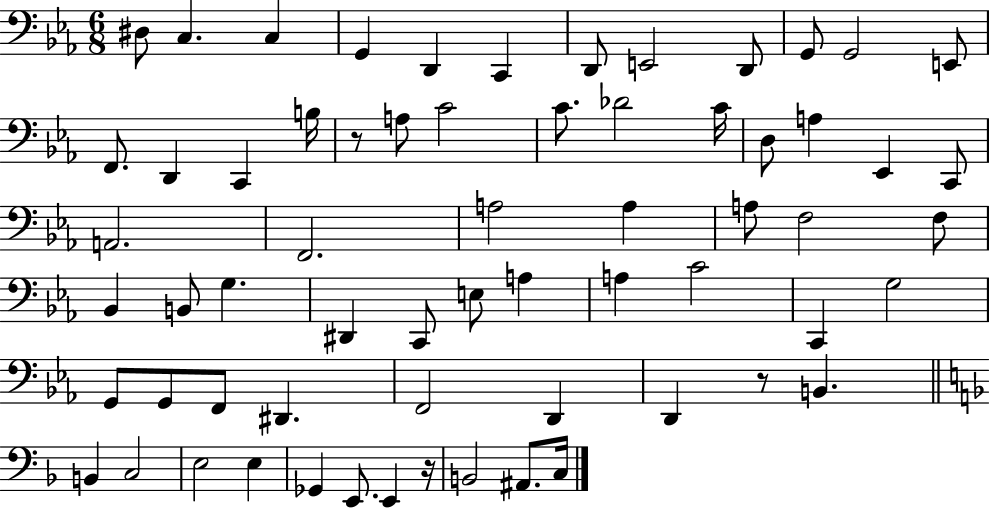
X:1
T:
M:6/8
L:1/8
K:Eb clef=bass
^D, C,3 C,2 | G,,2 D,,2 C,,2 | D,, =E,,4 D,, | G,, G,,4 =E,, |
F,,3/2 D,,2 C,,2 =B,/2 | z =A, C4 | C3/2 _D4 C/2 | D, =A,2 E,,2 C,, |
=A,,6 | F,,6 | =A,4 =A,2 | =A, F,4 F, |
B,,2 =B,, G,3 | ^D,,2 C,, =E, =A,2 | =A,2 C4 | C,,2 G,4 |
G,, G,, F,, ^D,,3 | F,,4 D,,2 | D,,2 z =B,,3 ||
K:F clef=bass
=B,,2 C,4 | E,4 E,2 | _G,,2 E,,3/2 E,,2 z/2 | =B,,4 ^A,,3/2 C,/2 |]